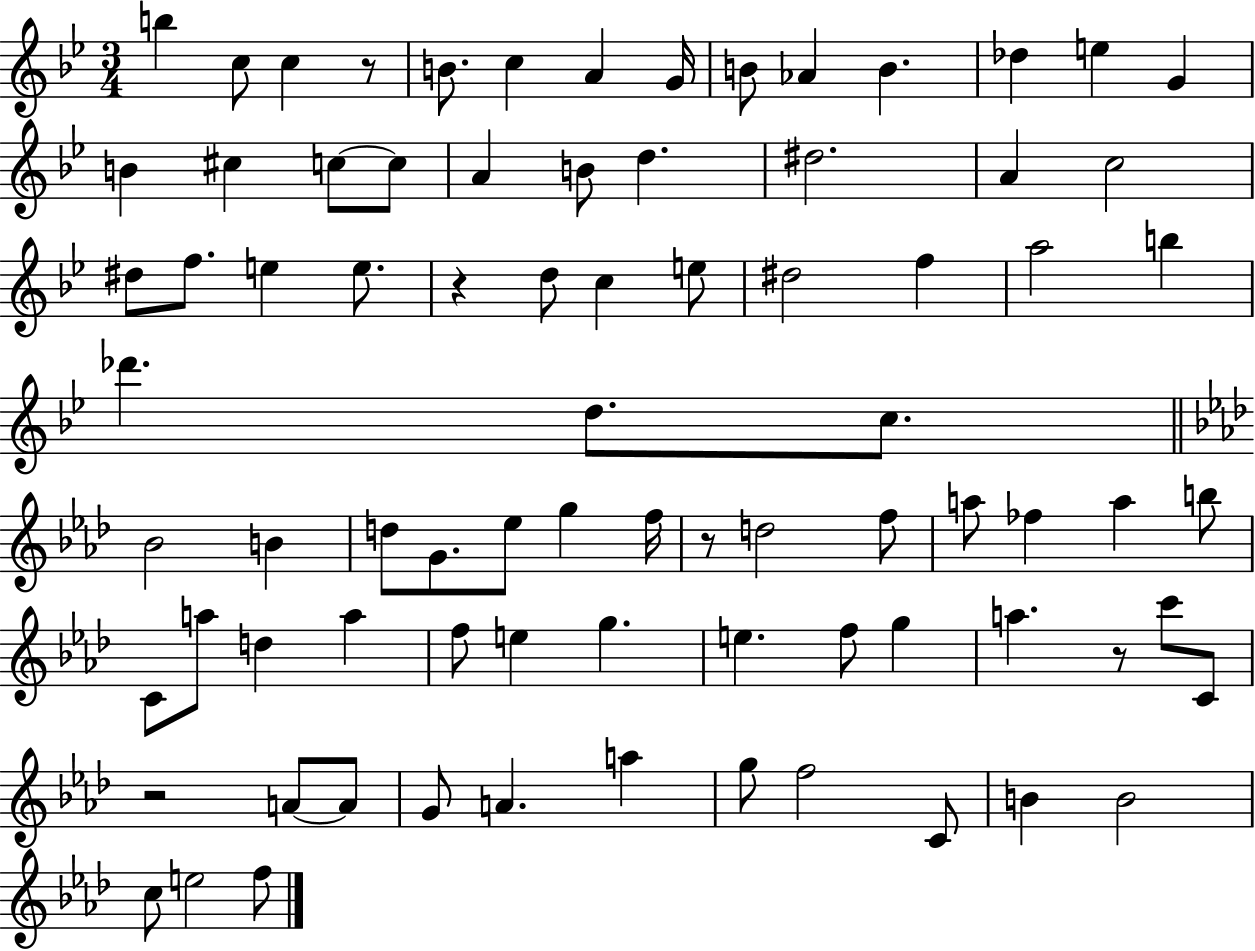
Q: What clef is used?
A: treble